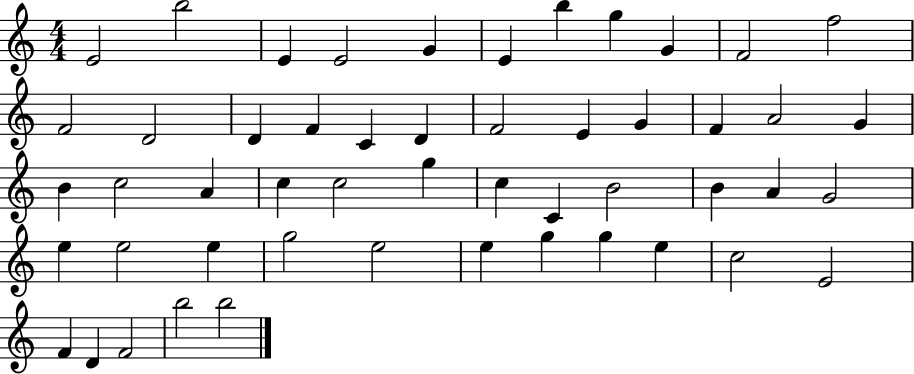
X:1
T:
M:4/4
L:1/8
K:C
E4 b4 | E2 E4 G2 | E2 b2 g2 G2 | F4 f4 |
F4 D4 | D2 F2 C2 D2 | F4 E2 G2 | F2 A4 G2 |
B2 c4 A2 | c2 c4 g2 | c2 C2 B4 | B2 A2 G4 |
e2 e4 e2 | g4 e4 | e2 g2 g2 e2 | c4 E4 |
F2 D2 F4 | b4 b4 |]